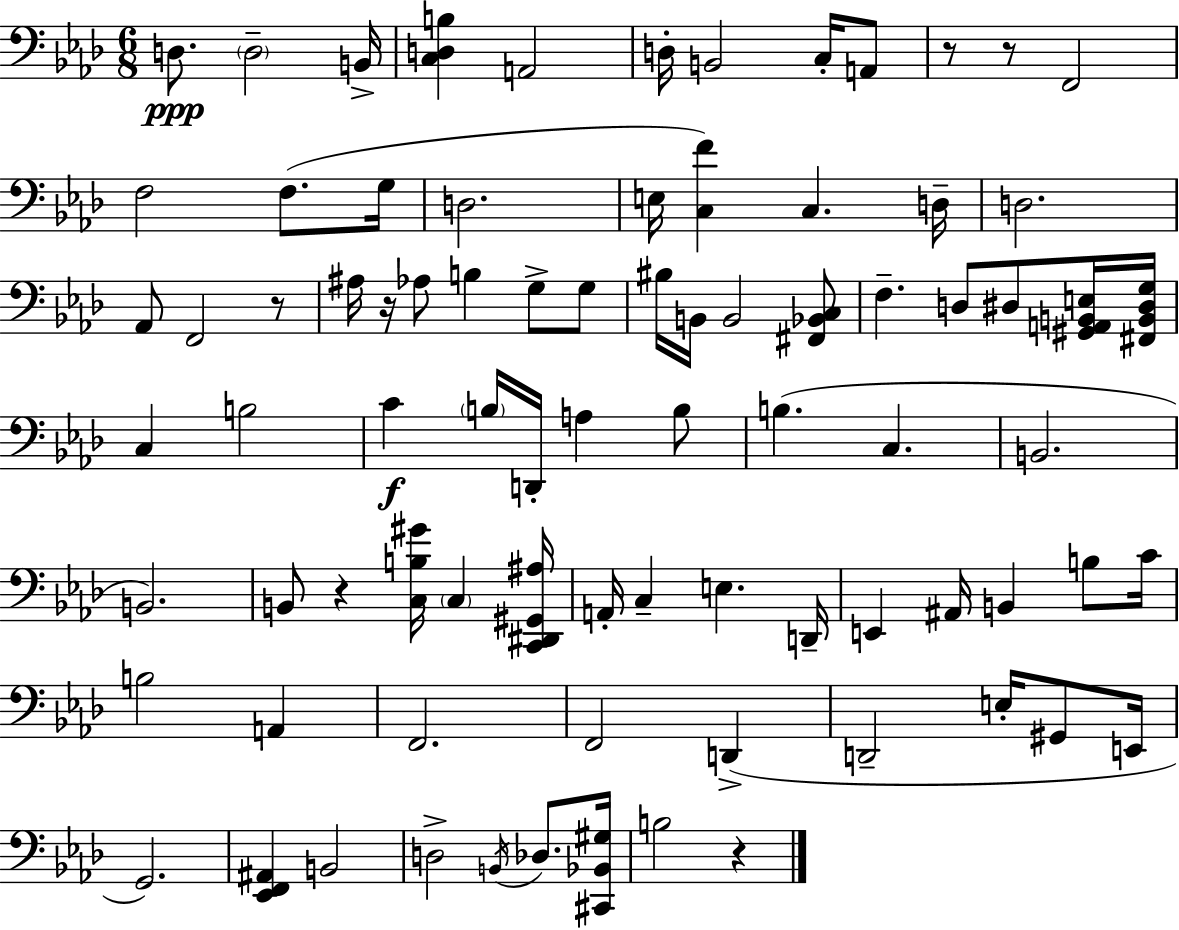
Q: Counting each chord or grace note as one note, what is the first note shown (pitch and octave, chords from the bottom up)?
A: D3